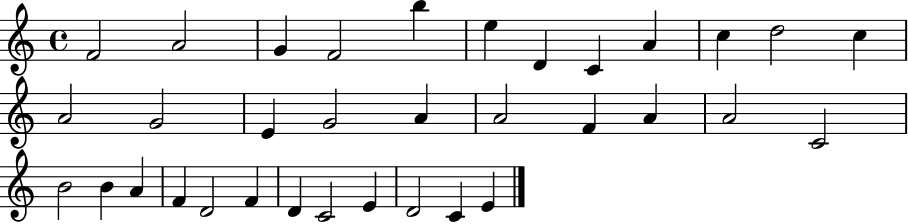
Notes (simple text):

F4/h A4/h G4/q F4/h B5/q E5/q D4/q C4/q A4/q C5/q D5/h C5/q A4/h G4/h E4/q G4/h A4/q A4/h F4/q A4/q A4/h C4/h B4/h B4/q A4/q F4/q D4/h F4/q D4/q C4/h E4/q D4/h C4/q E4/q